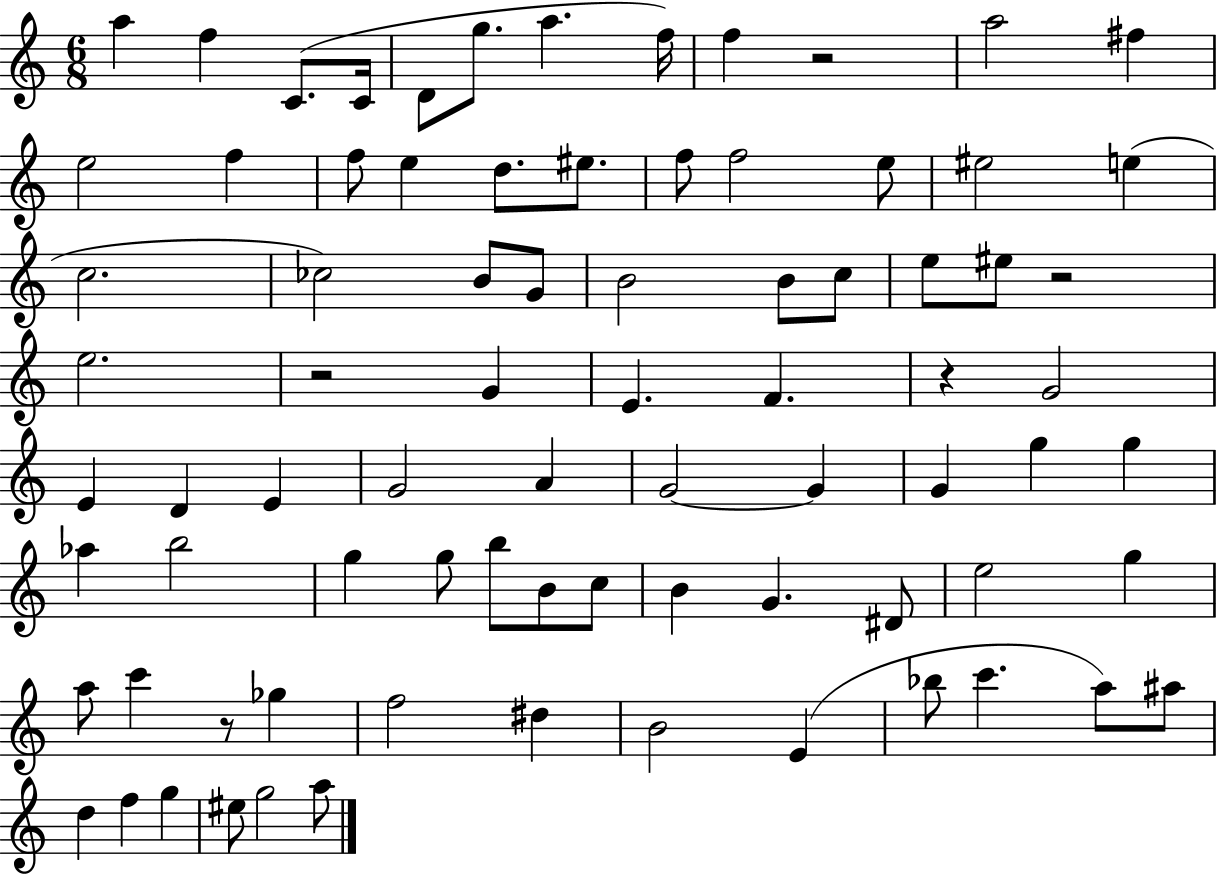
A5/q F5/q C4/e. C4/s D4/e G5/e. A5/q. F5/s F5/q R/h A5/h F#5/q E5/h F5/q F5/e E5/q D5/e. E#5/e. F5/e F5/h E5/e E#5/h E5/q C5/h. Cb5/h B4/e G4/e B4/h B4/e C5/e E5/e E#5/e R/h E5/h. R/h G4/q E4/q. F4/q. R/q G4/h E4/q D4/q E4/q G4/h A4/q G4/h G4/q G4/q G5/q G5/q Ab5/q B5/h G5/q G5/e B5/e B4/e C5/e B4/q G4/q. D#4/e E5/h G5/q A5/e C6/q R/e Gb5/q F5/h D#5/q B4/h E4/q Bb5/e C6/q. A5/e A#5/e D5/q F5/q G5/q E#5/e G5/h A5/e